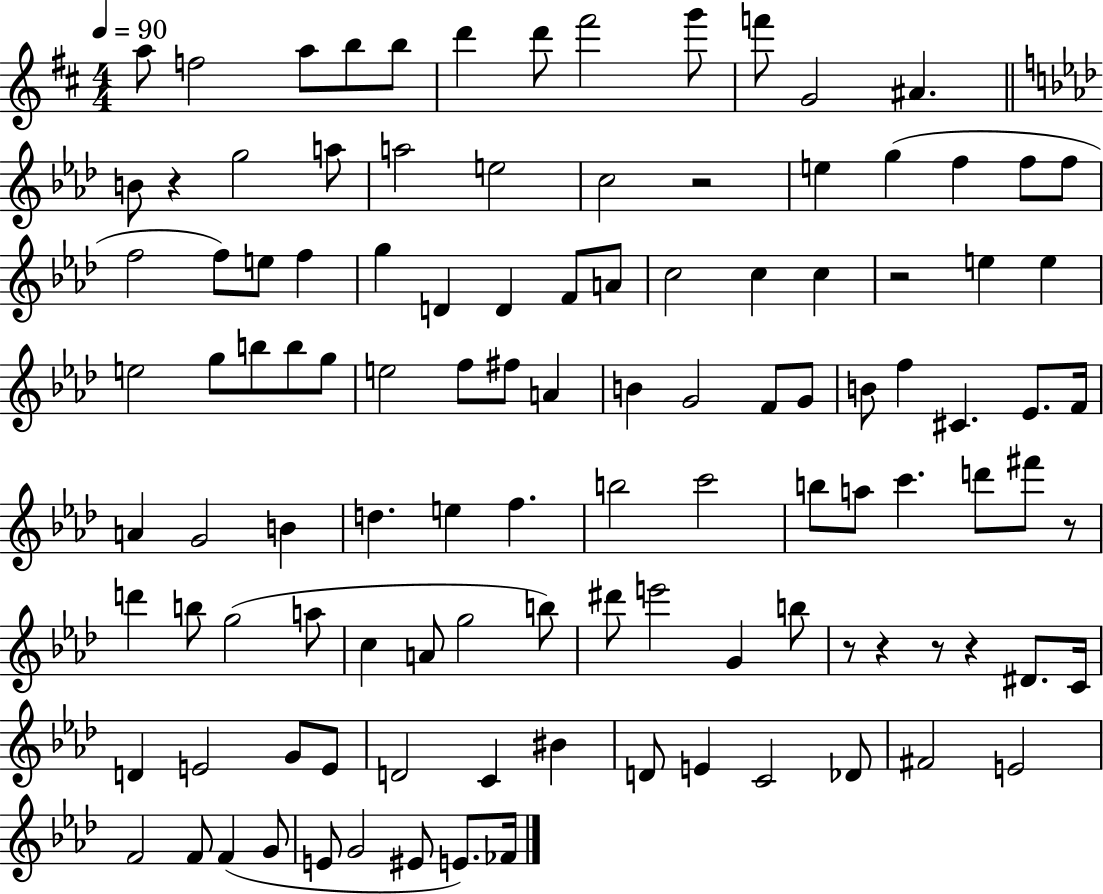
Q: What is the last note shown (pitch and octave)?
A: Fb4